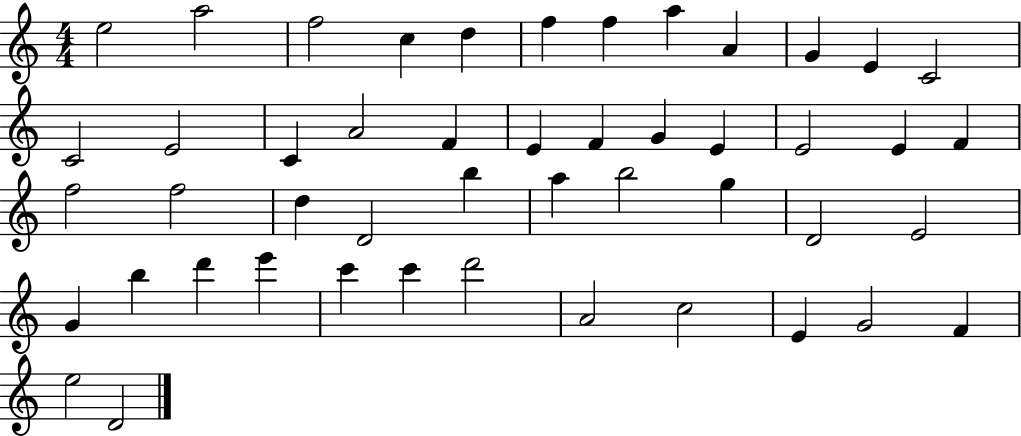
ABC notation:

X:1
T:
M:4/4
L:1/8
K:C
e4 a4 | f4 c2 d2 | f2 f2 a2 A2 | G2 E2 C4 |
C4 E4 | C2 A4 F2 | E2 F2 G2 E2 | E4 E2 F2 |
f4 f4 | d2 D4 b2 | a2 b4 g2 | D4 E4 |
G2 b2 d'2 e'2 | c'2 c'2 d'4 | A4 c4 | E2 G4 F2 |
e4 D4 |]